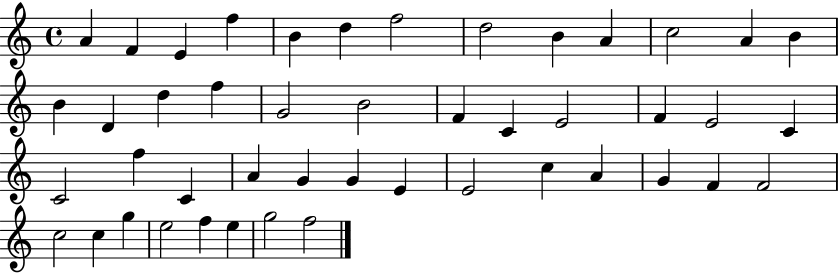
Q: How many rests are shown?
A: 0